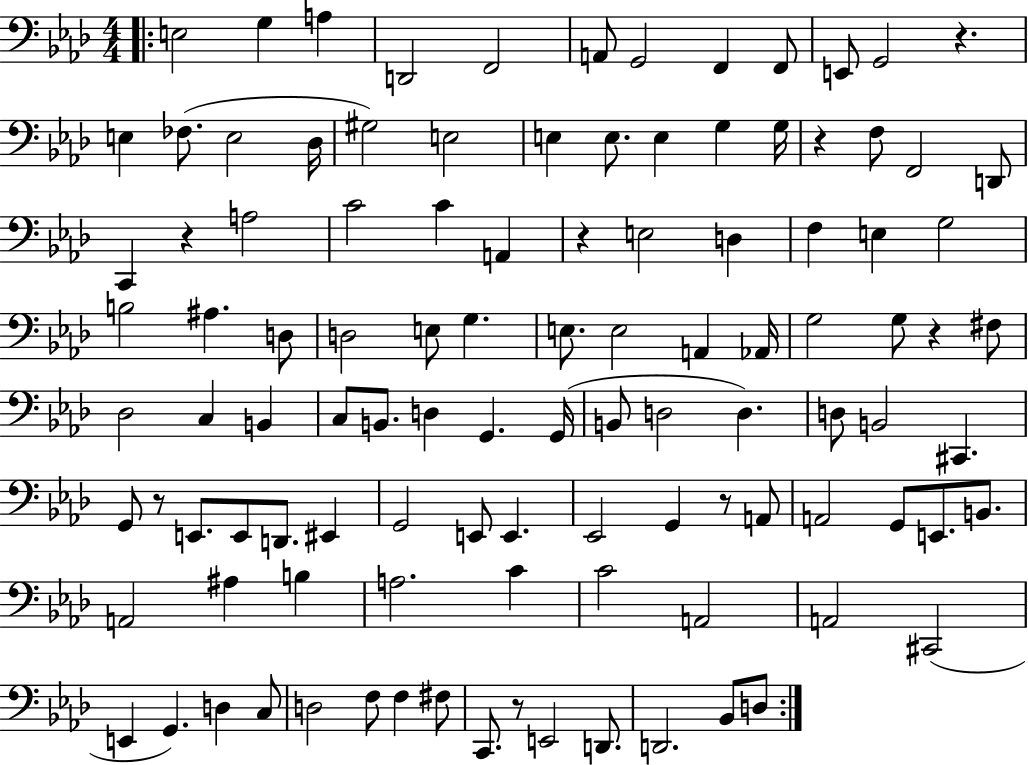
{
  \clef bass
  \numericTimeSignature
  \time 4/4
  \key aes \major
  \repeat volta 2 { \bar ".|:" e2 g4 a4 | d,2 f,2 | a,8 g,2 f,4 f,8 | e,8 g,2 r4. | \break e4 fes8.( e2 des16 | gis2) e2 | e4 e8. e4 g4 g16 | r4 f8 f,2 d,8 | \break c,4 r4 a2 | c'2 c'4 a,4 | r4 e2 d4 | f4 e4 g2 | \break b2 ais4. d8 | d2 e8 g4. | e8. e2 a,4 aes,16 | g2 g8 r4 fis8 | \break des2 c4 b,4 | c8 b,8. d4 g,4. g,16( | b,8 d2 d4.) | d8 b,2 cis,4. | \break g,8 r8 e,8. e,8 d,8. eis,4 | g,2 e,8 e,4. | ees,2 g,4 r8 a,8 | a,2 g,8 e,8. b,8. | \break a,2 ais4 b4 | a2. c'4 | c'2 a,2 | a,2 cis,2( | \break e,4 g,4.) d4 c8 | d2 f8 f4 fis8 | c,8. r8 e,2 d,8. | d,2. bes,8 d8 | \break }
}